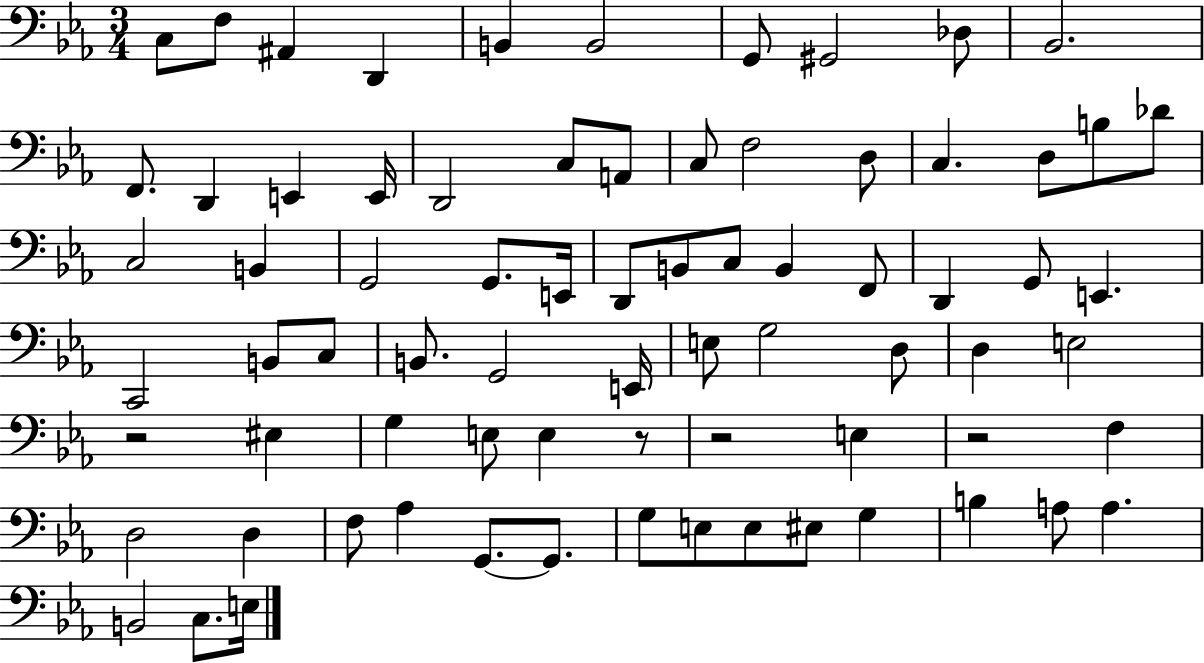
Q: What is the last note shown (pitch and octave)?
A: E3